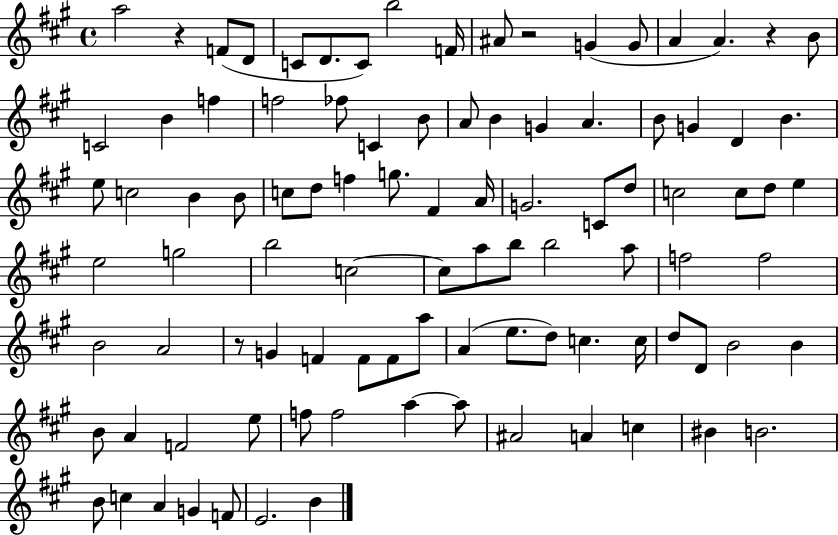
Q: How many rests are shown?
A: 4